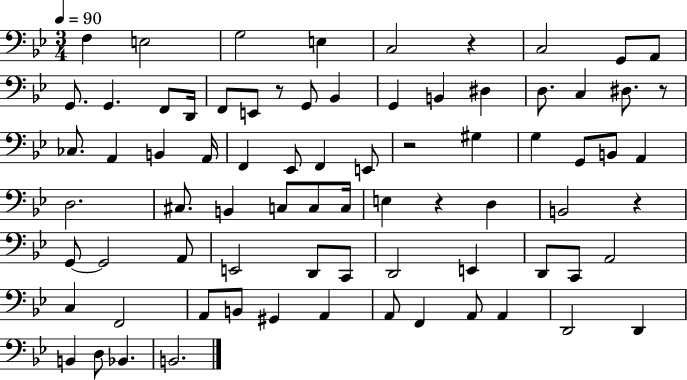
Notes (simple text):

F3/q E3/h G3/h E3/q C3/h R/q C3/h G2/e A2/e G2/e. G2/q. F2/e D2/s F2/e E2/e R/e G2/e Bb2/q G2/q B2/q D#3/q D3/e. C3/q D#3/e. R/e Cb3/e. A2/q B2/q A2/s F2/q Eb2/e F2/q E2/e R/h G#3/q G3/q G2/e B2/e A2/q D3/h. C#3/e. B2/q C3/e C3/e C3/s E3/q R/q D3/q B2/h R/q G2/e G2/h A2/e E2/h D2/e C2/e D2/h E2/q D2/e C2/e A2/h C3/q F2/h A2/e B2/e G#2/q A2/q A2/e F2/q A2/e A2/q D2/h D2/q B2/q D3/e Bb2/q. B2/h.